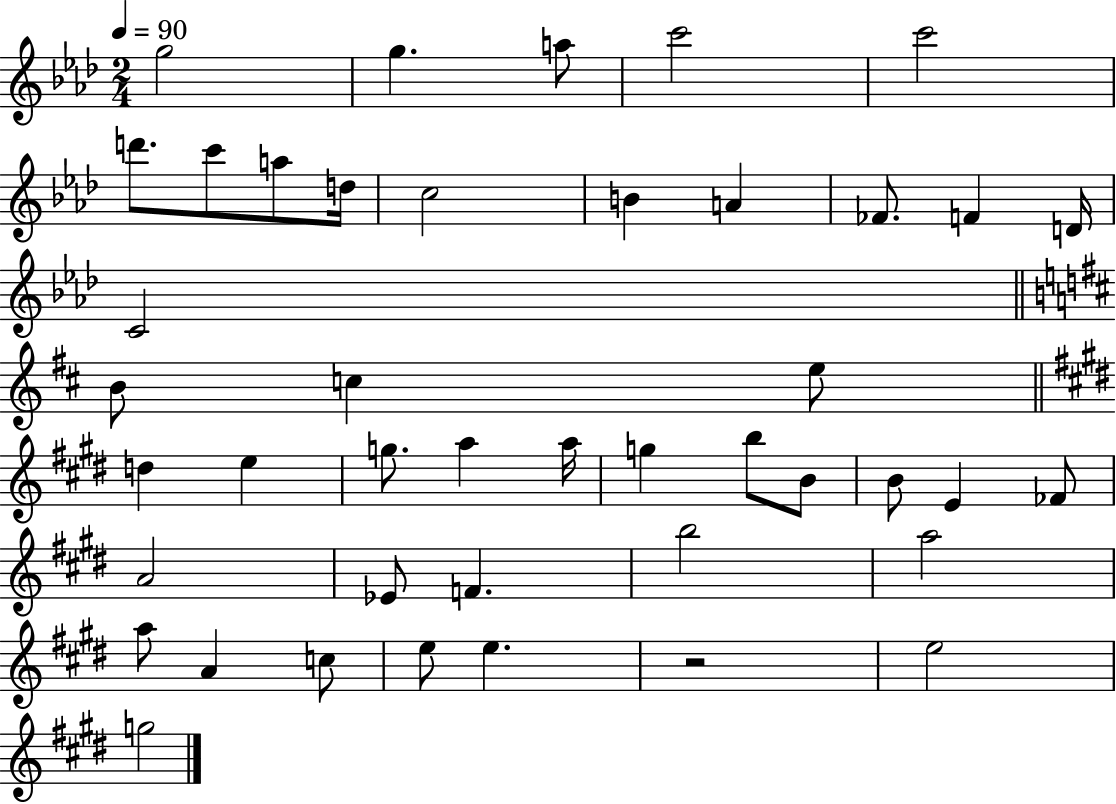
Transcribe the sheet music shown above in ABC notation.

X:1
T:
M:2/4
L:1/8
Q:1/4=90
K:Ab
g4 | g3 =a | c'4 | c'4 |
=d'3/2 c' =a =d/2 | c4 | =B2 =A2 | _F3/2 =F2 =D/2 |
C4 ||
K:Bm
B =c2 e ||
K:E
=d2 e2 | =g3/2 a2 a/2 | =g2 b B | B E2 _F |
A4 | _E =F3 | b4 | a4 |
a A2 =c | e e3 | z4 | e4 |
=g4 |]